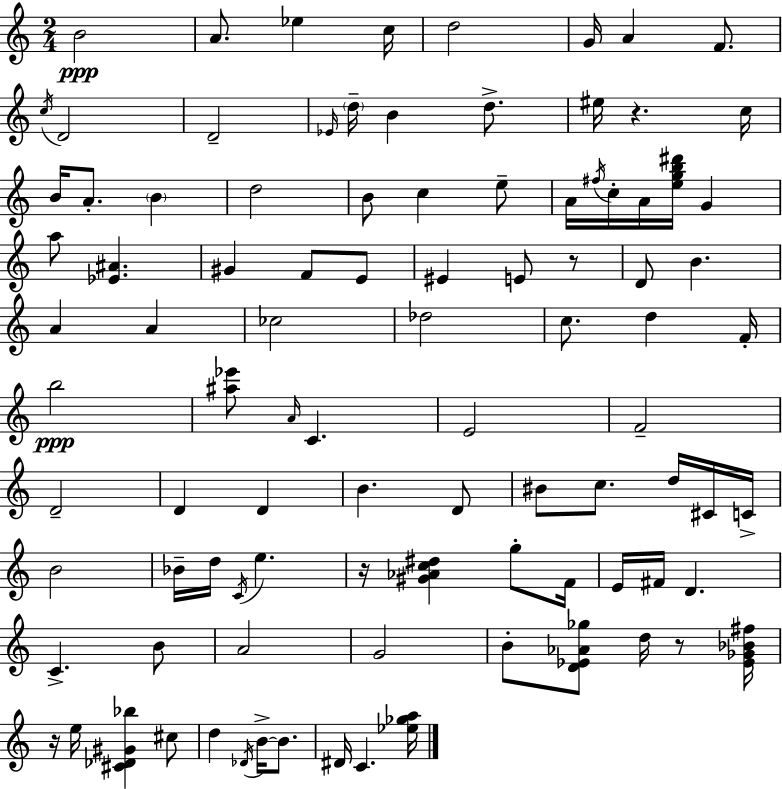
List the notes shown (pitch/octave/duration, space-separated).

B4/h A4/e. Eb5/q C5/s D5/h G4/s A4/q F4/e. {C5/s} D4/h D4/h {Eb4/s} D5/s B4/q D5/e. E#5/s R/q. C5/s B4/s A4/e. B4/q D5/h B4/e C5/q E5/e A4/s {F#5/s} C5/s A4/s [E5,G5,B5,D#6]/s G4/q A5/e [Eb4,A#4]/q. G#4/q F4/e E4/e E#4/q E4/e R/e D4/e B4/q. A4/q A4/q Cb5/h Db5/h C5/e. D5/q F4/s B5/h [A#5,Eb6]/e {A4/s} C4/q. E4/h F4/h D4/h D4/q D4/q B4/q. D4/e B#4/e C5/e. D5/s C#4/s C4/s B4/h Bb4/s D5/s {C4/s} E5/q. R/s [G#4,Ab4,C5,D#5]/q G5/e F4/s E4/s F#4/s D4/q. C4/q. B4/e A4/h G4/h B4/e [D4,Eb4,Ab4,Gb5]/e D5/s R/e [Eb4,Gb4,Bb4,F#5]/s R/s E5/s [C#4,Db4,G#4,Bb5]/q C#5/e D5/q {Db4/s} B4/s B4/e. D#4/s C4/q. [Eb5,Gb5,A5]/s